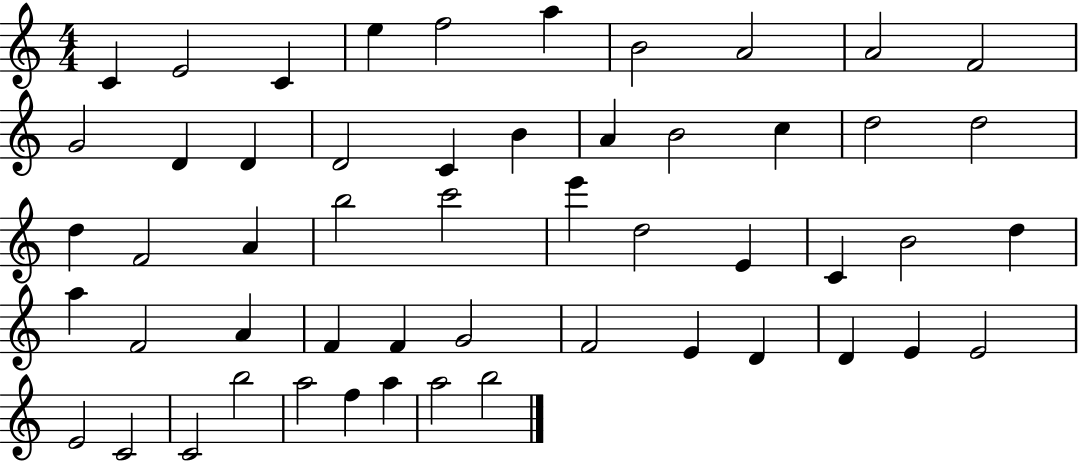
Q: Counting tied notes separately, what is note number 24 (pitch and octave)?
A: A4